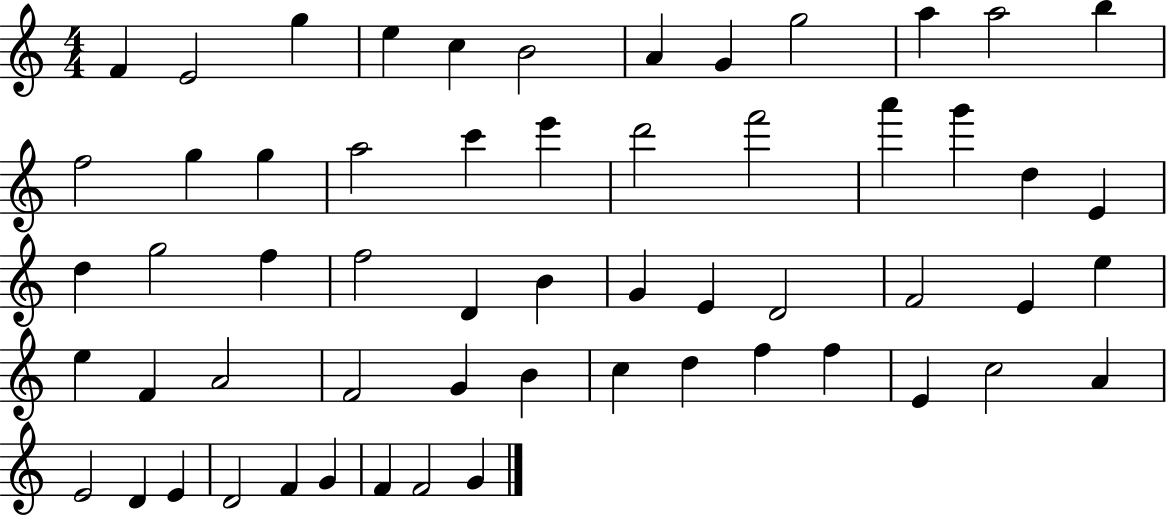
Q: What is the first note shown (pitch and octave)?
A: F4